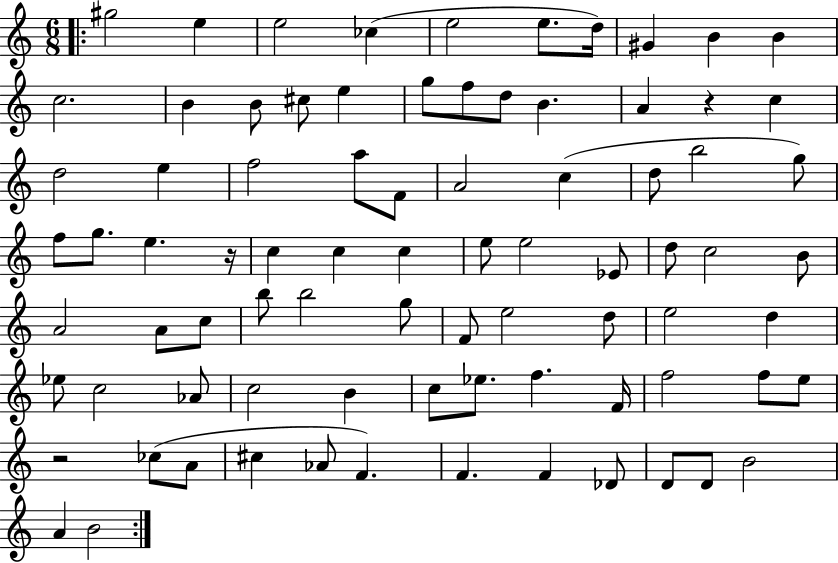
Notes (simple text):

G#5/h E5/q E5/h Cb5/q E5/h E5/e. D5/s G#4/q B4/q B4/q C5/h. B4/q B4/e C#5/e E5/q G5/e F5/e D5/e B4/q. A4/q R/q C5/q D5/h E5/q F5/h A5/e F4/e A4/h C5/q D5/e B5/h G5/e F5/e G5/e. E5/q. R/s C5/q C5/q C5/q E5/e E5/h Eb4/e D5/e C5/h B4/e A4/h A4/e C5/e B5/e B5/h G5/e F4/e E5/h D5/e E5/h D5/q Eb5/e C5/h Ab4/e C5/h B4/q C5/e Eb5/e. F5/q. F4/s F5/h F5/e E5/e R/h Cb5/e A4/e C#5/q Ab4/e F4/q. F4/q. F4/q Db4/e D4/e D4/e B4/h A4/q B4/h